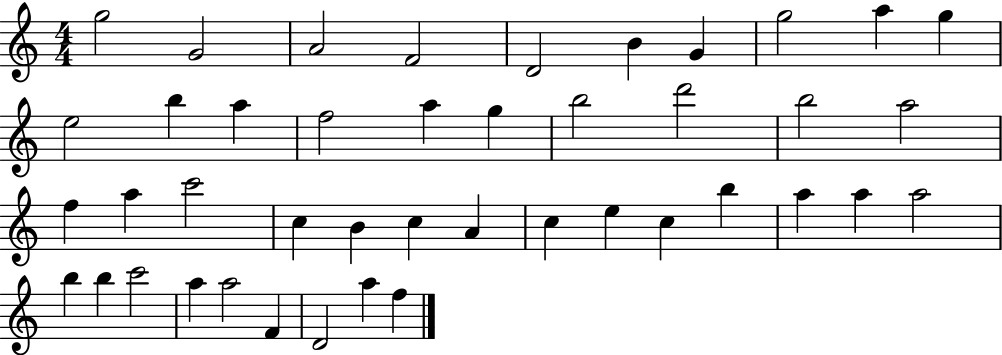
G5/h G4/h A4/h F4/h D4/h B4/q G4/q G5/h A5/q G5/q E5/h B5/q A5/q F5/h A5/q G5/q B5/h D6/h B5/h A5/h F5/q A5/q C6/h C5/q B4/q C5/q A4/q C5/q E5/q C5/q B5/q A5/q A5/q A5/h B5/q B5/q C6/h A5/q A5/h F4/q D4/h A5/q F5/q